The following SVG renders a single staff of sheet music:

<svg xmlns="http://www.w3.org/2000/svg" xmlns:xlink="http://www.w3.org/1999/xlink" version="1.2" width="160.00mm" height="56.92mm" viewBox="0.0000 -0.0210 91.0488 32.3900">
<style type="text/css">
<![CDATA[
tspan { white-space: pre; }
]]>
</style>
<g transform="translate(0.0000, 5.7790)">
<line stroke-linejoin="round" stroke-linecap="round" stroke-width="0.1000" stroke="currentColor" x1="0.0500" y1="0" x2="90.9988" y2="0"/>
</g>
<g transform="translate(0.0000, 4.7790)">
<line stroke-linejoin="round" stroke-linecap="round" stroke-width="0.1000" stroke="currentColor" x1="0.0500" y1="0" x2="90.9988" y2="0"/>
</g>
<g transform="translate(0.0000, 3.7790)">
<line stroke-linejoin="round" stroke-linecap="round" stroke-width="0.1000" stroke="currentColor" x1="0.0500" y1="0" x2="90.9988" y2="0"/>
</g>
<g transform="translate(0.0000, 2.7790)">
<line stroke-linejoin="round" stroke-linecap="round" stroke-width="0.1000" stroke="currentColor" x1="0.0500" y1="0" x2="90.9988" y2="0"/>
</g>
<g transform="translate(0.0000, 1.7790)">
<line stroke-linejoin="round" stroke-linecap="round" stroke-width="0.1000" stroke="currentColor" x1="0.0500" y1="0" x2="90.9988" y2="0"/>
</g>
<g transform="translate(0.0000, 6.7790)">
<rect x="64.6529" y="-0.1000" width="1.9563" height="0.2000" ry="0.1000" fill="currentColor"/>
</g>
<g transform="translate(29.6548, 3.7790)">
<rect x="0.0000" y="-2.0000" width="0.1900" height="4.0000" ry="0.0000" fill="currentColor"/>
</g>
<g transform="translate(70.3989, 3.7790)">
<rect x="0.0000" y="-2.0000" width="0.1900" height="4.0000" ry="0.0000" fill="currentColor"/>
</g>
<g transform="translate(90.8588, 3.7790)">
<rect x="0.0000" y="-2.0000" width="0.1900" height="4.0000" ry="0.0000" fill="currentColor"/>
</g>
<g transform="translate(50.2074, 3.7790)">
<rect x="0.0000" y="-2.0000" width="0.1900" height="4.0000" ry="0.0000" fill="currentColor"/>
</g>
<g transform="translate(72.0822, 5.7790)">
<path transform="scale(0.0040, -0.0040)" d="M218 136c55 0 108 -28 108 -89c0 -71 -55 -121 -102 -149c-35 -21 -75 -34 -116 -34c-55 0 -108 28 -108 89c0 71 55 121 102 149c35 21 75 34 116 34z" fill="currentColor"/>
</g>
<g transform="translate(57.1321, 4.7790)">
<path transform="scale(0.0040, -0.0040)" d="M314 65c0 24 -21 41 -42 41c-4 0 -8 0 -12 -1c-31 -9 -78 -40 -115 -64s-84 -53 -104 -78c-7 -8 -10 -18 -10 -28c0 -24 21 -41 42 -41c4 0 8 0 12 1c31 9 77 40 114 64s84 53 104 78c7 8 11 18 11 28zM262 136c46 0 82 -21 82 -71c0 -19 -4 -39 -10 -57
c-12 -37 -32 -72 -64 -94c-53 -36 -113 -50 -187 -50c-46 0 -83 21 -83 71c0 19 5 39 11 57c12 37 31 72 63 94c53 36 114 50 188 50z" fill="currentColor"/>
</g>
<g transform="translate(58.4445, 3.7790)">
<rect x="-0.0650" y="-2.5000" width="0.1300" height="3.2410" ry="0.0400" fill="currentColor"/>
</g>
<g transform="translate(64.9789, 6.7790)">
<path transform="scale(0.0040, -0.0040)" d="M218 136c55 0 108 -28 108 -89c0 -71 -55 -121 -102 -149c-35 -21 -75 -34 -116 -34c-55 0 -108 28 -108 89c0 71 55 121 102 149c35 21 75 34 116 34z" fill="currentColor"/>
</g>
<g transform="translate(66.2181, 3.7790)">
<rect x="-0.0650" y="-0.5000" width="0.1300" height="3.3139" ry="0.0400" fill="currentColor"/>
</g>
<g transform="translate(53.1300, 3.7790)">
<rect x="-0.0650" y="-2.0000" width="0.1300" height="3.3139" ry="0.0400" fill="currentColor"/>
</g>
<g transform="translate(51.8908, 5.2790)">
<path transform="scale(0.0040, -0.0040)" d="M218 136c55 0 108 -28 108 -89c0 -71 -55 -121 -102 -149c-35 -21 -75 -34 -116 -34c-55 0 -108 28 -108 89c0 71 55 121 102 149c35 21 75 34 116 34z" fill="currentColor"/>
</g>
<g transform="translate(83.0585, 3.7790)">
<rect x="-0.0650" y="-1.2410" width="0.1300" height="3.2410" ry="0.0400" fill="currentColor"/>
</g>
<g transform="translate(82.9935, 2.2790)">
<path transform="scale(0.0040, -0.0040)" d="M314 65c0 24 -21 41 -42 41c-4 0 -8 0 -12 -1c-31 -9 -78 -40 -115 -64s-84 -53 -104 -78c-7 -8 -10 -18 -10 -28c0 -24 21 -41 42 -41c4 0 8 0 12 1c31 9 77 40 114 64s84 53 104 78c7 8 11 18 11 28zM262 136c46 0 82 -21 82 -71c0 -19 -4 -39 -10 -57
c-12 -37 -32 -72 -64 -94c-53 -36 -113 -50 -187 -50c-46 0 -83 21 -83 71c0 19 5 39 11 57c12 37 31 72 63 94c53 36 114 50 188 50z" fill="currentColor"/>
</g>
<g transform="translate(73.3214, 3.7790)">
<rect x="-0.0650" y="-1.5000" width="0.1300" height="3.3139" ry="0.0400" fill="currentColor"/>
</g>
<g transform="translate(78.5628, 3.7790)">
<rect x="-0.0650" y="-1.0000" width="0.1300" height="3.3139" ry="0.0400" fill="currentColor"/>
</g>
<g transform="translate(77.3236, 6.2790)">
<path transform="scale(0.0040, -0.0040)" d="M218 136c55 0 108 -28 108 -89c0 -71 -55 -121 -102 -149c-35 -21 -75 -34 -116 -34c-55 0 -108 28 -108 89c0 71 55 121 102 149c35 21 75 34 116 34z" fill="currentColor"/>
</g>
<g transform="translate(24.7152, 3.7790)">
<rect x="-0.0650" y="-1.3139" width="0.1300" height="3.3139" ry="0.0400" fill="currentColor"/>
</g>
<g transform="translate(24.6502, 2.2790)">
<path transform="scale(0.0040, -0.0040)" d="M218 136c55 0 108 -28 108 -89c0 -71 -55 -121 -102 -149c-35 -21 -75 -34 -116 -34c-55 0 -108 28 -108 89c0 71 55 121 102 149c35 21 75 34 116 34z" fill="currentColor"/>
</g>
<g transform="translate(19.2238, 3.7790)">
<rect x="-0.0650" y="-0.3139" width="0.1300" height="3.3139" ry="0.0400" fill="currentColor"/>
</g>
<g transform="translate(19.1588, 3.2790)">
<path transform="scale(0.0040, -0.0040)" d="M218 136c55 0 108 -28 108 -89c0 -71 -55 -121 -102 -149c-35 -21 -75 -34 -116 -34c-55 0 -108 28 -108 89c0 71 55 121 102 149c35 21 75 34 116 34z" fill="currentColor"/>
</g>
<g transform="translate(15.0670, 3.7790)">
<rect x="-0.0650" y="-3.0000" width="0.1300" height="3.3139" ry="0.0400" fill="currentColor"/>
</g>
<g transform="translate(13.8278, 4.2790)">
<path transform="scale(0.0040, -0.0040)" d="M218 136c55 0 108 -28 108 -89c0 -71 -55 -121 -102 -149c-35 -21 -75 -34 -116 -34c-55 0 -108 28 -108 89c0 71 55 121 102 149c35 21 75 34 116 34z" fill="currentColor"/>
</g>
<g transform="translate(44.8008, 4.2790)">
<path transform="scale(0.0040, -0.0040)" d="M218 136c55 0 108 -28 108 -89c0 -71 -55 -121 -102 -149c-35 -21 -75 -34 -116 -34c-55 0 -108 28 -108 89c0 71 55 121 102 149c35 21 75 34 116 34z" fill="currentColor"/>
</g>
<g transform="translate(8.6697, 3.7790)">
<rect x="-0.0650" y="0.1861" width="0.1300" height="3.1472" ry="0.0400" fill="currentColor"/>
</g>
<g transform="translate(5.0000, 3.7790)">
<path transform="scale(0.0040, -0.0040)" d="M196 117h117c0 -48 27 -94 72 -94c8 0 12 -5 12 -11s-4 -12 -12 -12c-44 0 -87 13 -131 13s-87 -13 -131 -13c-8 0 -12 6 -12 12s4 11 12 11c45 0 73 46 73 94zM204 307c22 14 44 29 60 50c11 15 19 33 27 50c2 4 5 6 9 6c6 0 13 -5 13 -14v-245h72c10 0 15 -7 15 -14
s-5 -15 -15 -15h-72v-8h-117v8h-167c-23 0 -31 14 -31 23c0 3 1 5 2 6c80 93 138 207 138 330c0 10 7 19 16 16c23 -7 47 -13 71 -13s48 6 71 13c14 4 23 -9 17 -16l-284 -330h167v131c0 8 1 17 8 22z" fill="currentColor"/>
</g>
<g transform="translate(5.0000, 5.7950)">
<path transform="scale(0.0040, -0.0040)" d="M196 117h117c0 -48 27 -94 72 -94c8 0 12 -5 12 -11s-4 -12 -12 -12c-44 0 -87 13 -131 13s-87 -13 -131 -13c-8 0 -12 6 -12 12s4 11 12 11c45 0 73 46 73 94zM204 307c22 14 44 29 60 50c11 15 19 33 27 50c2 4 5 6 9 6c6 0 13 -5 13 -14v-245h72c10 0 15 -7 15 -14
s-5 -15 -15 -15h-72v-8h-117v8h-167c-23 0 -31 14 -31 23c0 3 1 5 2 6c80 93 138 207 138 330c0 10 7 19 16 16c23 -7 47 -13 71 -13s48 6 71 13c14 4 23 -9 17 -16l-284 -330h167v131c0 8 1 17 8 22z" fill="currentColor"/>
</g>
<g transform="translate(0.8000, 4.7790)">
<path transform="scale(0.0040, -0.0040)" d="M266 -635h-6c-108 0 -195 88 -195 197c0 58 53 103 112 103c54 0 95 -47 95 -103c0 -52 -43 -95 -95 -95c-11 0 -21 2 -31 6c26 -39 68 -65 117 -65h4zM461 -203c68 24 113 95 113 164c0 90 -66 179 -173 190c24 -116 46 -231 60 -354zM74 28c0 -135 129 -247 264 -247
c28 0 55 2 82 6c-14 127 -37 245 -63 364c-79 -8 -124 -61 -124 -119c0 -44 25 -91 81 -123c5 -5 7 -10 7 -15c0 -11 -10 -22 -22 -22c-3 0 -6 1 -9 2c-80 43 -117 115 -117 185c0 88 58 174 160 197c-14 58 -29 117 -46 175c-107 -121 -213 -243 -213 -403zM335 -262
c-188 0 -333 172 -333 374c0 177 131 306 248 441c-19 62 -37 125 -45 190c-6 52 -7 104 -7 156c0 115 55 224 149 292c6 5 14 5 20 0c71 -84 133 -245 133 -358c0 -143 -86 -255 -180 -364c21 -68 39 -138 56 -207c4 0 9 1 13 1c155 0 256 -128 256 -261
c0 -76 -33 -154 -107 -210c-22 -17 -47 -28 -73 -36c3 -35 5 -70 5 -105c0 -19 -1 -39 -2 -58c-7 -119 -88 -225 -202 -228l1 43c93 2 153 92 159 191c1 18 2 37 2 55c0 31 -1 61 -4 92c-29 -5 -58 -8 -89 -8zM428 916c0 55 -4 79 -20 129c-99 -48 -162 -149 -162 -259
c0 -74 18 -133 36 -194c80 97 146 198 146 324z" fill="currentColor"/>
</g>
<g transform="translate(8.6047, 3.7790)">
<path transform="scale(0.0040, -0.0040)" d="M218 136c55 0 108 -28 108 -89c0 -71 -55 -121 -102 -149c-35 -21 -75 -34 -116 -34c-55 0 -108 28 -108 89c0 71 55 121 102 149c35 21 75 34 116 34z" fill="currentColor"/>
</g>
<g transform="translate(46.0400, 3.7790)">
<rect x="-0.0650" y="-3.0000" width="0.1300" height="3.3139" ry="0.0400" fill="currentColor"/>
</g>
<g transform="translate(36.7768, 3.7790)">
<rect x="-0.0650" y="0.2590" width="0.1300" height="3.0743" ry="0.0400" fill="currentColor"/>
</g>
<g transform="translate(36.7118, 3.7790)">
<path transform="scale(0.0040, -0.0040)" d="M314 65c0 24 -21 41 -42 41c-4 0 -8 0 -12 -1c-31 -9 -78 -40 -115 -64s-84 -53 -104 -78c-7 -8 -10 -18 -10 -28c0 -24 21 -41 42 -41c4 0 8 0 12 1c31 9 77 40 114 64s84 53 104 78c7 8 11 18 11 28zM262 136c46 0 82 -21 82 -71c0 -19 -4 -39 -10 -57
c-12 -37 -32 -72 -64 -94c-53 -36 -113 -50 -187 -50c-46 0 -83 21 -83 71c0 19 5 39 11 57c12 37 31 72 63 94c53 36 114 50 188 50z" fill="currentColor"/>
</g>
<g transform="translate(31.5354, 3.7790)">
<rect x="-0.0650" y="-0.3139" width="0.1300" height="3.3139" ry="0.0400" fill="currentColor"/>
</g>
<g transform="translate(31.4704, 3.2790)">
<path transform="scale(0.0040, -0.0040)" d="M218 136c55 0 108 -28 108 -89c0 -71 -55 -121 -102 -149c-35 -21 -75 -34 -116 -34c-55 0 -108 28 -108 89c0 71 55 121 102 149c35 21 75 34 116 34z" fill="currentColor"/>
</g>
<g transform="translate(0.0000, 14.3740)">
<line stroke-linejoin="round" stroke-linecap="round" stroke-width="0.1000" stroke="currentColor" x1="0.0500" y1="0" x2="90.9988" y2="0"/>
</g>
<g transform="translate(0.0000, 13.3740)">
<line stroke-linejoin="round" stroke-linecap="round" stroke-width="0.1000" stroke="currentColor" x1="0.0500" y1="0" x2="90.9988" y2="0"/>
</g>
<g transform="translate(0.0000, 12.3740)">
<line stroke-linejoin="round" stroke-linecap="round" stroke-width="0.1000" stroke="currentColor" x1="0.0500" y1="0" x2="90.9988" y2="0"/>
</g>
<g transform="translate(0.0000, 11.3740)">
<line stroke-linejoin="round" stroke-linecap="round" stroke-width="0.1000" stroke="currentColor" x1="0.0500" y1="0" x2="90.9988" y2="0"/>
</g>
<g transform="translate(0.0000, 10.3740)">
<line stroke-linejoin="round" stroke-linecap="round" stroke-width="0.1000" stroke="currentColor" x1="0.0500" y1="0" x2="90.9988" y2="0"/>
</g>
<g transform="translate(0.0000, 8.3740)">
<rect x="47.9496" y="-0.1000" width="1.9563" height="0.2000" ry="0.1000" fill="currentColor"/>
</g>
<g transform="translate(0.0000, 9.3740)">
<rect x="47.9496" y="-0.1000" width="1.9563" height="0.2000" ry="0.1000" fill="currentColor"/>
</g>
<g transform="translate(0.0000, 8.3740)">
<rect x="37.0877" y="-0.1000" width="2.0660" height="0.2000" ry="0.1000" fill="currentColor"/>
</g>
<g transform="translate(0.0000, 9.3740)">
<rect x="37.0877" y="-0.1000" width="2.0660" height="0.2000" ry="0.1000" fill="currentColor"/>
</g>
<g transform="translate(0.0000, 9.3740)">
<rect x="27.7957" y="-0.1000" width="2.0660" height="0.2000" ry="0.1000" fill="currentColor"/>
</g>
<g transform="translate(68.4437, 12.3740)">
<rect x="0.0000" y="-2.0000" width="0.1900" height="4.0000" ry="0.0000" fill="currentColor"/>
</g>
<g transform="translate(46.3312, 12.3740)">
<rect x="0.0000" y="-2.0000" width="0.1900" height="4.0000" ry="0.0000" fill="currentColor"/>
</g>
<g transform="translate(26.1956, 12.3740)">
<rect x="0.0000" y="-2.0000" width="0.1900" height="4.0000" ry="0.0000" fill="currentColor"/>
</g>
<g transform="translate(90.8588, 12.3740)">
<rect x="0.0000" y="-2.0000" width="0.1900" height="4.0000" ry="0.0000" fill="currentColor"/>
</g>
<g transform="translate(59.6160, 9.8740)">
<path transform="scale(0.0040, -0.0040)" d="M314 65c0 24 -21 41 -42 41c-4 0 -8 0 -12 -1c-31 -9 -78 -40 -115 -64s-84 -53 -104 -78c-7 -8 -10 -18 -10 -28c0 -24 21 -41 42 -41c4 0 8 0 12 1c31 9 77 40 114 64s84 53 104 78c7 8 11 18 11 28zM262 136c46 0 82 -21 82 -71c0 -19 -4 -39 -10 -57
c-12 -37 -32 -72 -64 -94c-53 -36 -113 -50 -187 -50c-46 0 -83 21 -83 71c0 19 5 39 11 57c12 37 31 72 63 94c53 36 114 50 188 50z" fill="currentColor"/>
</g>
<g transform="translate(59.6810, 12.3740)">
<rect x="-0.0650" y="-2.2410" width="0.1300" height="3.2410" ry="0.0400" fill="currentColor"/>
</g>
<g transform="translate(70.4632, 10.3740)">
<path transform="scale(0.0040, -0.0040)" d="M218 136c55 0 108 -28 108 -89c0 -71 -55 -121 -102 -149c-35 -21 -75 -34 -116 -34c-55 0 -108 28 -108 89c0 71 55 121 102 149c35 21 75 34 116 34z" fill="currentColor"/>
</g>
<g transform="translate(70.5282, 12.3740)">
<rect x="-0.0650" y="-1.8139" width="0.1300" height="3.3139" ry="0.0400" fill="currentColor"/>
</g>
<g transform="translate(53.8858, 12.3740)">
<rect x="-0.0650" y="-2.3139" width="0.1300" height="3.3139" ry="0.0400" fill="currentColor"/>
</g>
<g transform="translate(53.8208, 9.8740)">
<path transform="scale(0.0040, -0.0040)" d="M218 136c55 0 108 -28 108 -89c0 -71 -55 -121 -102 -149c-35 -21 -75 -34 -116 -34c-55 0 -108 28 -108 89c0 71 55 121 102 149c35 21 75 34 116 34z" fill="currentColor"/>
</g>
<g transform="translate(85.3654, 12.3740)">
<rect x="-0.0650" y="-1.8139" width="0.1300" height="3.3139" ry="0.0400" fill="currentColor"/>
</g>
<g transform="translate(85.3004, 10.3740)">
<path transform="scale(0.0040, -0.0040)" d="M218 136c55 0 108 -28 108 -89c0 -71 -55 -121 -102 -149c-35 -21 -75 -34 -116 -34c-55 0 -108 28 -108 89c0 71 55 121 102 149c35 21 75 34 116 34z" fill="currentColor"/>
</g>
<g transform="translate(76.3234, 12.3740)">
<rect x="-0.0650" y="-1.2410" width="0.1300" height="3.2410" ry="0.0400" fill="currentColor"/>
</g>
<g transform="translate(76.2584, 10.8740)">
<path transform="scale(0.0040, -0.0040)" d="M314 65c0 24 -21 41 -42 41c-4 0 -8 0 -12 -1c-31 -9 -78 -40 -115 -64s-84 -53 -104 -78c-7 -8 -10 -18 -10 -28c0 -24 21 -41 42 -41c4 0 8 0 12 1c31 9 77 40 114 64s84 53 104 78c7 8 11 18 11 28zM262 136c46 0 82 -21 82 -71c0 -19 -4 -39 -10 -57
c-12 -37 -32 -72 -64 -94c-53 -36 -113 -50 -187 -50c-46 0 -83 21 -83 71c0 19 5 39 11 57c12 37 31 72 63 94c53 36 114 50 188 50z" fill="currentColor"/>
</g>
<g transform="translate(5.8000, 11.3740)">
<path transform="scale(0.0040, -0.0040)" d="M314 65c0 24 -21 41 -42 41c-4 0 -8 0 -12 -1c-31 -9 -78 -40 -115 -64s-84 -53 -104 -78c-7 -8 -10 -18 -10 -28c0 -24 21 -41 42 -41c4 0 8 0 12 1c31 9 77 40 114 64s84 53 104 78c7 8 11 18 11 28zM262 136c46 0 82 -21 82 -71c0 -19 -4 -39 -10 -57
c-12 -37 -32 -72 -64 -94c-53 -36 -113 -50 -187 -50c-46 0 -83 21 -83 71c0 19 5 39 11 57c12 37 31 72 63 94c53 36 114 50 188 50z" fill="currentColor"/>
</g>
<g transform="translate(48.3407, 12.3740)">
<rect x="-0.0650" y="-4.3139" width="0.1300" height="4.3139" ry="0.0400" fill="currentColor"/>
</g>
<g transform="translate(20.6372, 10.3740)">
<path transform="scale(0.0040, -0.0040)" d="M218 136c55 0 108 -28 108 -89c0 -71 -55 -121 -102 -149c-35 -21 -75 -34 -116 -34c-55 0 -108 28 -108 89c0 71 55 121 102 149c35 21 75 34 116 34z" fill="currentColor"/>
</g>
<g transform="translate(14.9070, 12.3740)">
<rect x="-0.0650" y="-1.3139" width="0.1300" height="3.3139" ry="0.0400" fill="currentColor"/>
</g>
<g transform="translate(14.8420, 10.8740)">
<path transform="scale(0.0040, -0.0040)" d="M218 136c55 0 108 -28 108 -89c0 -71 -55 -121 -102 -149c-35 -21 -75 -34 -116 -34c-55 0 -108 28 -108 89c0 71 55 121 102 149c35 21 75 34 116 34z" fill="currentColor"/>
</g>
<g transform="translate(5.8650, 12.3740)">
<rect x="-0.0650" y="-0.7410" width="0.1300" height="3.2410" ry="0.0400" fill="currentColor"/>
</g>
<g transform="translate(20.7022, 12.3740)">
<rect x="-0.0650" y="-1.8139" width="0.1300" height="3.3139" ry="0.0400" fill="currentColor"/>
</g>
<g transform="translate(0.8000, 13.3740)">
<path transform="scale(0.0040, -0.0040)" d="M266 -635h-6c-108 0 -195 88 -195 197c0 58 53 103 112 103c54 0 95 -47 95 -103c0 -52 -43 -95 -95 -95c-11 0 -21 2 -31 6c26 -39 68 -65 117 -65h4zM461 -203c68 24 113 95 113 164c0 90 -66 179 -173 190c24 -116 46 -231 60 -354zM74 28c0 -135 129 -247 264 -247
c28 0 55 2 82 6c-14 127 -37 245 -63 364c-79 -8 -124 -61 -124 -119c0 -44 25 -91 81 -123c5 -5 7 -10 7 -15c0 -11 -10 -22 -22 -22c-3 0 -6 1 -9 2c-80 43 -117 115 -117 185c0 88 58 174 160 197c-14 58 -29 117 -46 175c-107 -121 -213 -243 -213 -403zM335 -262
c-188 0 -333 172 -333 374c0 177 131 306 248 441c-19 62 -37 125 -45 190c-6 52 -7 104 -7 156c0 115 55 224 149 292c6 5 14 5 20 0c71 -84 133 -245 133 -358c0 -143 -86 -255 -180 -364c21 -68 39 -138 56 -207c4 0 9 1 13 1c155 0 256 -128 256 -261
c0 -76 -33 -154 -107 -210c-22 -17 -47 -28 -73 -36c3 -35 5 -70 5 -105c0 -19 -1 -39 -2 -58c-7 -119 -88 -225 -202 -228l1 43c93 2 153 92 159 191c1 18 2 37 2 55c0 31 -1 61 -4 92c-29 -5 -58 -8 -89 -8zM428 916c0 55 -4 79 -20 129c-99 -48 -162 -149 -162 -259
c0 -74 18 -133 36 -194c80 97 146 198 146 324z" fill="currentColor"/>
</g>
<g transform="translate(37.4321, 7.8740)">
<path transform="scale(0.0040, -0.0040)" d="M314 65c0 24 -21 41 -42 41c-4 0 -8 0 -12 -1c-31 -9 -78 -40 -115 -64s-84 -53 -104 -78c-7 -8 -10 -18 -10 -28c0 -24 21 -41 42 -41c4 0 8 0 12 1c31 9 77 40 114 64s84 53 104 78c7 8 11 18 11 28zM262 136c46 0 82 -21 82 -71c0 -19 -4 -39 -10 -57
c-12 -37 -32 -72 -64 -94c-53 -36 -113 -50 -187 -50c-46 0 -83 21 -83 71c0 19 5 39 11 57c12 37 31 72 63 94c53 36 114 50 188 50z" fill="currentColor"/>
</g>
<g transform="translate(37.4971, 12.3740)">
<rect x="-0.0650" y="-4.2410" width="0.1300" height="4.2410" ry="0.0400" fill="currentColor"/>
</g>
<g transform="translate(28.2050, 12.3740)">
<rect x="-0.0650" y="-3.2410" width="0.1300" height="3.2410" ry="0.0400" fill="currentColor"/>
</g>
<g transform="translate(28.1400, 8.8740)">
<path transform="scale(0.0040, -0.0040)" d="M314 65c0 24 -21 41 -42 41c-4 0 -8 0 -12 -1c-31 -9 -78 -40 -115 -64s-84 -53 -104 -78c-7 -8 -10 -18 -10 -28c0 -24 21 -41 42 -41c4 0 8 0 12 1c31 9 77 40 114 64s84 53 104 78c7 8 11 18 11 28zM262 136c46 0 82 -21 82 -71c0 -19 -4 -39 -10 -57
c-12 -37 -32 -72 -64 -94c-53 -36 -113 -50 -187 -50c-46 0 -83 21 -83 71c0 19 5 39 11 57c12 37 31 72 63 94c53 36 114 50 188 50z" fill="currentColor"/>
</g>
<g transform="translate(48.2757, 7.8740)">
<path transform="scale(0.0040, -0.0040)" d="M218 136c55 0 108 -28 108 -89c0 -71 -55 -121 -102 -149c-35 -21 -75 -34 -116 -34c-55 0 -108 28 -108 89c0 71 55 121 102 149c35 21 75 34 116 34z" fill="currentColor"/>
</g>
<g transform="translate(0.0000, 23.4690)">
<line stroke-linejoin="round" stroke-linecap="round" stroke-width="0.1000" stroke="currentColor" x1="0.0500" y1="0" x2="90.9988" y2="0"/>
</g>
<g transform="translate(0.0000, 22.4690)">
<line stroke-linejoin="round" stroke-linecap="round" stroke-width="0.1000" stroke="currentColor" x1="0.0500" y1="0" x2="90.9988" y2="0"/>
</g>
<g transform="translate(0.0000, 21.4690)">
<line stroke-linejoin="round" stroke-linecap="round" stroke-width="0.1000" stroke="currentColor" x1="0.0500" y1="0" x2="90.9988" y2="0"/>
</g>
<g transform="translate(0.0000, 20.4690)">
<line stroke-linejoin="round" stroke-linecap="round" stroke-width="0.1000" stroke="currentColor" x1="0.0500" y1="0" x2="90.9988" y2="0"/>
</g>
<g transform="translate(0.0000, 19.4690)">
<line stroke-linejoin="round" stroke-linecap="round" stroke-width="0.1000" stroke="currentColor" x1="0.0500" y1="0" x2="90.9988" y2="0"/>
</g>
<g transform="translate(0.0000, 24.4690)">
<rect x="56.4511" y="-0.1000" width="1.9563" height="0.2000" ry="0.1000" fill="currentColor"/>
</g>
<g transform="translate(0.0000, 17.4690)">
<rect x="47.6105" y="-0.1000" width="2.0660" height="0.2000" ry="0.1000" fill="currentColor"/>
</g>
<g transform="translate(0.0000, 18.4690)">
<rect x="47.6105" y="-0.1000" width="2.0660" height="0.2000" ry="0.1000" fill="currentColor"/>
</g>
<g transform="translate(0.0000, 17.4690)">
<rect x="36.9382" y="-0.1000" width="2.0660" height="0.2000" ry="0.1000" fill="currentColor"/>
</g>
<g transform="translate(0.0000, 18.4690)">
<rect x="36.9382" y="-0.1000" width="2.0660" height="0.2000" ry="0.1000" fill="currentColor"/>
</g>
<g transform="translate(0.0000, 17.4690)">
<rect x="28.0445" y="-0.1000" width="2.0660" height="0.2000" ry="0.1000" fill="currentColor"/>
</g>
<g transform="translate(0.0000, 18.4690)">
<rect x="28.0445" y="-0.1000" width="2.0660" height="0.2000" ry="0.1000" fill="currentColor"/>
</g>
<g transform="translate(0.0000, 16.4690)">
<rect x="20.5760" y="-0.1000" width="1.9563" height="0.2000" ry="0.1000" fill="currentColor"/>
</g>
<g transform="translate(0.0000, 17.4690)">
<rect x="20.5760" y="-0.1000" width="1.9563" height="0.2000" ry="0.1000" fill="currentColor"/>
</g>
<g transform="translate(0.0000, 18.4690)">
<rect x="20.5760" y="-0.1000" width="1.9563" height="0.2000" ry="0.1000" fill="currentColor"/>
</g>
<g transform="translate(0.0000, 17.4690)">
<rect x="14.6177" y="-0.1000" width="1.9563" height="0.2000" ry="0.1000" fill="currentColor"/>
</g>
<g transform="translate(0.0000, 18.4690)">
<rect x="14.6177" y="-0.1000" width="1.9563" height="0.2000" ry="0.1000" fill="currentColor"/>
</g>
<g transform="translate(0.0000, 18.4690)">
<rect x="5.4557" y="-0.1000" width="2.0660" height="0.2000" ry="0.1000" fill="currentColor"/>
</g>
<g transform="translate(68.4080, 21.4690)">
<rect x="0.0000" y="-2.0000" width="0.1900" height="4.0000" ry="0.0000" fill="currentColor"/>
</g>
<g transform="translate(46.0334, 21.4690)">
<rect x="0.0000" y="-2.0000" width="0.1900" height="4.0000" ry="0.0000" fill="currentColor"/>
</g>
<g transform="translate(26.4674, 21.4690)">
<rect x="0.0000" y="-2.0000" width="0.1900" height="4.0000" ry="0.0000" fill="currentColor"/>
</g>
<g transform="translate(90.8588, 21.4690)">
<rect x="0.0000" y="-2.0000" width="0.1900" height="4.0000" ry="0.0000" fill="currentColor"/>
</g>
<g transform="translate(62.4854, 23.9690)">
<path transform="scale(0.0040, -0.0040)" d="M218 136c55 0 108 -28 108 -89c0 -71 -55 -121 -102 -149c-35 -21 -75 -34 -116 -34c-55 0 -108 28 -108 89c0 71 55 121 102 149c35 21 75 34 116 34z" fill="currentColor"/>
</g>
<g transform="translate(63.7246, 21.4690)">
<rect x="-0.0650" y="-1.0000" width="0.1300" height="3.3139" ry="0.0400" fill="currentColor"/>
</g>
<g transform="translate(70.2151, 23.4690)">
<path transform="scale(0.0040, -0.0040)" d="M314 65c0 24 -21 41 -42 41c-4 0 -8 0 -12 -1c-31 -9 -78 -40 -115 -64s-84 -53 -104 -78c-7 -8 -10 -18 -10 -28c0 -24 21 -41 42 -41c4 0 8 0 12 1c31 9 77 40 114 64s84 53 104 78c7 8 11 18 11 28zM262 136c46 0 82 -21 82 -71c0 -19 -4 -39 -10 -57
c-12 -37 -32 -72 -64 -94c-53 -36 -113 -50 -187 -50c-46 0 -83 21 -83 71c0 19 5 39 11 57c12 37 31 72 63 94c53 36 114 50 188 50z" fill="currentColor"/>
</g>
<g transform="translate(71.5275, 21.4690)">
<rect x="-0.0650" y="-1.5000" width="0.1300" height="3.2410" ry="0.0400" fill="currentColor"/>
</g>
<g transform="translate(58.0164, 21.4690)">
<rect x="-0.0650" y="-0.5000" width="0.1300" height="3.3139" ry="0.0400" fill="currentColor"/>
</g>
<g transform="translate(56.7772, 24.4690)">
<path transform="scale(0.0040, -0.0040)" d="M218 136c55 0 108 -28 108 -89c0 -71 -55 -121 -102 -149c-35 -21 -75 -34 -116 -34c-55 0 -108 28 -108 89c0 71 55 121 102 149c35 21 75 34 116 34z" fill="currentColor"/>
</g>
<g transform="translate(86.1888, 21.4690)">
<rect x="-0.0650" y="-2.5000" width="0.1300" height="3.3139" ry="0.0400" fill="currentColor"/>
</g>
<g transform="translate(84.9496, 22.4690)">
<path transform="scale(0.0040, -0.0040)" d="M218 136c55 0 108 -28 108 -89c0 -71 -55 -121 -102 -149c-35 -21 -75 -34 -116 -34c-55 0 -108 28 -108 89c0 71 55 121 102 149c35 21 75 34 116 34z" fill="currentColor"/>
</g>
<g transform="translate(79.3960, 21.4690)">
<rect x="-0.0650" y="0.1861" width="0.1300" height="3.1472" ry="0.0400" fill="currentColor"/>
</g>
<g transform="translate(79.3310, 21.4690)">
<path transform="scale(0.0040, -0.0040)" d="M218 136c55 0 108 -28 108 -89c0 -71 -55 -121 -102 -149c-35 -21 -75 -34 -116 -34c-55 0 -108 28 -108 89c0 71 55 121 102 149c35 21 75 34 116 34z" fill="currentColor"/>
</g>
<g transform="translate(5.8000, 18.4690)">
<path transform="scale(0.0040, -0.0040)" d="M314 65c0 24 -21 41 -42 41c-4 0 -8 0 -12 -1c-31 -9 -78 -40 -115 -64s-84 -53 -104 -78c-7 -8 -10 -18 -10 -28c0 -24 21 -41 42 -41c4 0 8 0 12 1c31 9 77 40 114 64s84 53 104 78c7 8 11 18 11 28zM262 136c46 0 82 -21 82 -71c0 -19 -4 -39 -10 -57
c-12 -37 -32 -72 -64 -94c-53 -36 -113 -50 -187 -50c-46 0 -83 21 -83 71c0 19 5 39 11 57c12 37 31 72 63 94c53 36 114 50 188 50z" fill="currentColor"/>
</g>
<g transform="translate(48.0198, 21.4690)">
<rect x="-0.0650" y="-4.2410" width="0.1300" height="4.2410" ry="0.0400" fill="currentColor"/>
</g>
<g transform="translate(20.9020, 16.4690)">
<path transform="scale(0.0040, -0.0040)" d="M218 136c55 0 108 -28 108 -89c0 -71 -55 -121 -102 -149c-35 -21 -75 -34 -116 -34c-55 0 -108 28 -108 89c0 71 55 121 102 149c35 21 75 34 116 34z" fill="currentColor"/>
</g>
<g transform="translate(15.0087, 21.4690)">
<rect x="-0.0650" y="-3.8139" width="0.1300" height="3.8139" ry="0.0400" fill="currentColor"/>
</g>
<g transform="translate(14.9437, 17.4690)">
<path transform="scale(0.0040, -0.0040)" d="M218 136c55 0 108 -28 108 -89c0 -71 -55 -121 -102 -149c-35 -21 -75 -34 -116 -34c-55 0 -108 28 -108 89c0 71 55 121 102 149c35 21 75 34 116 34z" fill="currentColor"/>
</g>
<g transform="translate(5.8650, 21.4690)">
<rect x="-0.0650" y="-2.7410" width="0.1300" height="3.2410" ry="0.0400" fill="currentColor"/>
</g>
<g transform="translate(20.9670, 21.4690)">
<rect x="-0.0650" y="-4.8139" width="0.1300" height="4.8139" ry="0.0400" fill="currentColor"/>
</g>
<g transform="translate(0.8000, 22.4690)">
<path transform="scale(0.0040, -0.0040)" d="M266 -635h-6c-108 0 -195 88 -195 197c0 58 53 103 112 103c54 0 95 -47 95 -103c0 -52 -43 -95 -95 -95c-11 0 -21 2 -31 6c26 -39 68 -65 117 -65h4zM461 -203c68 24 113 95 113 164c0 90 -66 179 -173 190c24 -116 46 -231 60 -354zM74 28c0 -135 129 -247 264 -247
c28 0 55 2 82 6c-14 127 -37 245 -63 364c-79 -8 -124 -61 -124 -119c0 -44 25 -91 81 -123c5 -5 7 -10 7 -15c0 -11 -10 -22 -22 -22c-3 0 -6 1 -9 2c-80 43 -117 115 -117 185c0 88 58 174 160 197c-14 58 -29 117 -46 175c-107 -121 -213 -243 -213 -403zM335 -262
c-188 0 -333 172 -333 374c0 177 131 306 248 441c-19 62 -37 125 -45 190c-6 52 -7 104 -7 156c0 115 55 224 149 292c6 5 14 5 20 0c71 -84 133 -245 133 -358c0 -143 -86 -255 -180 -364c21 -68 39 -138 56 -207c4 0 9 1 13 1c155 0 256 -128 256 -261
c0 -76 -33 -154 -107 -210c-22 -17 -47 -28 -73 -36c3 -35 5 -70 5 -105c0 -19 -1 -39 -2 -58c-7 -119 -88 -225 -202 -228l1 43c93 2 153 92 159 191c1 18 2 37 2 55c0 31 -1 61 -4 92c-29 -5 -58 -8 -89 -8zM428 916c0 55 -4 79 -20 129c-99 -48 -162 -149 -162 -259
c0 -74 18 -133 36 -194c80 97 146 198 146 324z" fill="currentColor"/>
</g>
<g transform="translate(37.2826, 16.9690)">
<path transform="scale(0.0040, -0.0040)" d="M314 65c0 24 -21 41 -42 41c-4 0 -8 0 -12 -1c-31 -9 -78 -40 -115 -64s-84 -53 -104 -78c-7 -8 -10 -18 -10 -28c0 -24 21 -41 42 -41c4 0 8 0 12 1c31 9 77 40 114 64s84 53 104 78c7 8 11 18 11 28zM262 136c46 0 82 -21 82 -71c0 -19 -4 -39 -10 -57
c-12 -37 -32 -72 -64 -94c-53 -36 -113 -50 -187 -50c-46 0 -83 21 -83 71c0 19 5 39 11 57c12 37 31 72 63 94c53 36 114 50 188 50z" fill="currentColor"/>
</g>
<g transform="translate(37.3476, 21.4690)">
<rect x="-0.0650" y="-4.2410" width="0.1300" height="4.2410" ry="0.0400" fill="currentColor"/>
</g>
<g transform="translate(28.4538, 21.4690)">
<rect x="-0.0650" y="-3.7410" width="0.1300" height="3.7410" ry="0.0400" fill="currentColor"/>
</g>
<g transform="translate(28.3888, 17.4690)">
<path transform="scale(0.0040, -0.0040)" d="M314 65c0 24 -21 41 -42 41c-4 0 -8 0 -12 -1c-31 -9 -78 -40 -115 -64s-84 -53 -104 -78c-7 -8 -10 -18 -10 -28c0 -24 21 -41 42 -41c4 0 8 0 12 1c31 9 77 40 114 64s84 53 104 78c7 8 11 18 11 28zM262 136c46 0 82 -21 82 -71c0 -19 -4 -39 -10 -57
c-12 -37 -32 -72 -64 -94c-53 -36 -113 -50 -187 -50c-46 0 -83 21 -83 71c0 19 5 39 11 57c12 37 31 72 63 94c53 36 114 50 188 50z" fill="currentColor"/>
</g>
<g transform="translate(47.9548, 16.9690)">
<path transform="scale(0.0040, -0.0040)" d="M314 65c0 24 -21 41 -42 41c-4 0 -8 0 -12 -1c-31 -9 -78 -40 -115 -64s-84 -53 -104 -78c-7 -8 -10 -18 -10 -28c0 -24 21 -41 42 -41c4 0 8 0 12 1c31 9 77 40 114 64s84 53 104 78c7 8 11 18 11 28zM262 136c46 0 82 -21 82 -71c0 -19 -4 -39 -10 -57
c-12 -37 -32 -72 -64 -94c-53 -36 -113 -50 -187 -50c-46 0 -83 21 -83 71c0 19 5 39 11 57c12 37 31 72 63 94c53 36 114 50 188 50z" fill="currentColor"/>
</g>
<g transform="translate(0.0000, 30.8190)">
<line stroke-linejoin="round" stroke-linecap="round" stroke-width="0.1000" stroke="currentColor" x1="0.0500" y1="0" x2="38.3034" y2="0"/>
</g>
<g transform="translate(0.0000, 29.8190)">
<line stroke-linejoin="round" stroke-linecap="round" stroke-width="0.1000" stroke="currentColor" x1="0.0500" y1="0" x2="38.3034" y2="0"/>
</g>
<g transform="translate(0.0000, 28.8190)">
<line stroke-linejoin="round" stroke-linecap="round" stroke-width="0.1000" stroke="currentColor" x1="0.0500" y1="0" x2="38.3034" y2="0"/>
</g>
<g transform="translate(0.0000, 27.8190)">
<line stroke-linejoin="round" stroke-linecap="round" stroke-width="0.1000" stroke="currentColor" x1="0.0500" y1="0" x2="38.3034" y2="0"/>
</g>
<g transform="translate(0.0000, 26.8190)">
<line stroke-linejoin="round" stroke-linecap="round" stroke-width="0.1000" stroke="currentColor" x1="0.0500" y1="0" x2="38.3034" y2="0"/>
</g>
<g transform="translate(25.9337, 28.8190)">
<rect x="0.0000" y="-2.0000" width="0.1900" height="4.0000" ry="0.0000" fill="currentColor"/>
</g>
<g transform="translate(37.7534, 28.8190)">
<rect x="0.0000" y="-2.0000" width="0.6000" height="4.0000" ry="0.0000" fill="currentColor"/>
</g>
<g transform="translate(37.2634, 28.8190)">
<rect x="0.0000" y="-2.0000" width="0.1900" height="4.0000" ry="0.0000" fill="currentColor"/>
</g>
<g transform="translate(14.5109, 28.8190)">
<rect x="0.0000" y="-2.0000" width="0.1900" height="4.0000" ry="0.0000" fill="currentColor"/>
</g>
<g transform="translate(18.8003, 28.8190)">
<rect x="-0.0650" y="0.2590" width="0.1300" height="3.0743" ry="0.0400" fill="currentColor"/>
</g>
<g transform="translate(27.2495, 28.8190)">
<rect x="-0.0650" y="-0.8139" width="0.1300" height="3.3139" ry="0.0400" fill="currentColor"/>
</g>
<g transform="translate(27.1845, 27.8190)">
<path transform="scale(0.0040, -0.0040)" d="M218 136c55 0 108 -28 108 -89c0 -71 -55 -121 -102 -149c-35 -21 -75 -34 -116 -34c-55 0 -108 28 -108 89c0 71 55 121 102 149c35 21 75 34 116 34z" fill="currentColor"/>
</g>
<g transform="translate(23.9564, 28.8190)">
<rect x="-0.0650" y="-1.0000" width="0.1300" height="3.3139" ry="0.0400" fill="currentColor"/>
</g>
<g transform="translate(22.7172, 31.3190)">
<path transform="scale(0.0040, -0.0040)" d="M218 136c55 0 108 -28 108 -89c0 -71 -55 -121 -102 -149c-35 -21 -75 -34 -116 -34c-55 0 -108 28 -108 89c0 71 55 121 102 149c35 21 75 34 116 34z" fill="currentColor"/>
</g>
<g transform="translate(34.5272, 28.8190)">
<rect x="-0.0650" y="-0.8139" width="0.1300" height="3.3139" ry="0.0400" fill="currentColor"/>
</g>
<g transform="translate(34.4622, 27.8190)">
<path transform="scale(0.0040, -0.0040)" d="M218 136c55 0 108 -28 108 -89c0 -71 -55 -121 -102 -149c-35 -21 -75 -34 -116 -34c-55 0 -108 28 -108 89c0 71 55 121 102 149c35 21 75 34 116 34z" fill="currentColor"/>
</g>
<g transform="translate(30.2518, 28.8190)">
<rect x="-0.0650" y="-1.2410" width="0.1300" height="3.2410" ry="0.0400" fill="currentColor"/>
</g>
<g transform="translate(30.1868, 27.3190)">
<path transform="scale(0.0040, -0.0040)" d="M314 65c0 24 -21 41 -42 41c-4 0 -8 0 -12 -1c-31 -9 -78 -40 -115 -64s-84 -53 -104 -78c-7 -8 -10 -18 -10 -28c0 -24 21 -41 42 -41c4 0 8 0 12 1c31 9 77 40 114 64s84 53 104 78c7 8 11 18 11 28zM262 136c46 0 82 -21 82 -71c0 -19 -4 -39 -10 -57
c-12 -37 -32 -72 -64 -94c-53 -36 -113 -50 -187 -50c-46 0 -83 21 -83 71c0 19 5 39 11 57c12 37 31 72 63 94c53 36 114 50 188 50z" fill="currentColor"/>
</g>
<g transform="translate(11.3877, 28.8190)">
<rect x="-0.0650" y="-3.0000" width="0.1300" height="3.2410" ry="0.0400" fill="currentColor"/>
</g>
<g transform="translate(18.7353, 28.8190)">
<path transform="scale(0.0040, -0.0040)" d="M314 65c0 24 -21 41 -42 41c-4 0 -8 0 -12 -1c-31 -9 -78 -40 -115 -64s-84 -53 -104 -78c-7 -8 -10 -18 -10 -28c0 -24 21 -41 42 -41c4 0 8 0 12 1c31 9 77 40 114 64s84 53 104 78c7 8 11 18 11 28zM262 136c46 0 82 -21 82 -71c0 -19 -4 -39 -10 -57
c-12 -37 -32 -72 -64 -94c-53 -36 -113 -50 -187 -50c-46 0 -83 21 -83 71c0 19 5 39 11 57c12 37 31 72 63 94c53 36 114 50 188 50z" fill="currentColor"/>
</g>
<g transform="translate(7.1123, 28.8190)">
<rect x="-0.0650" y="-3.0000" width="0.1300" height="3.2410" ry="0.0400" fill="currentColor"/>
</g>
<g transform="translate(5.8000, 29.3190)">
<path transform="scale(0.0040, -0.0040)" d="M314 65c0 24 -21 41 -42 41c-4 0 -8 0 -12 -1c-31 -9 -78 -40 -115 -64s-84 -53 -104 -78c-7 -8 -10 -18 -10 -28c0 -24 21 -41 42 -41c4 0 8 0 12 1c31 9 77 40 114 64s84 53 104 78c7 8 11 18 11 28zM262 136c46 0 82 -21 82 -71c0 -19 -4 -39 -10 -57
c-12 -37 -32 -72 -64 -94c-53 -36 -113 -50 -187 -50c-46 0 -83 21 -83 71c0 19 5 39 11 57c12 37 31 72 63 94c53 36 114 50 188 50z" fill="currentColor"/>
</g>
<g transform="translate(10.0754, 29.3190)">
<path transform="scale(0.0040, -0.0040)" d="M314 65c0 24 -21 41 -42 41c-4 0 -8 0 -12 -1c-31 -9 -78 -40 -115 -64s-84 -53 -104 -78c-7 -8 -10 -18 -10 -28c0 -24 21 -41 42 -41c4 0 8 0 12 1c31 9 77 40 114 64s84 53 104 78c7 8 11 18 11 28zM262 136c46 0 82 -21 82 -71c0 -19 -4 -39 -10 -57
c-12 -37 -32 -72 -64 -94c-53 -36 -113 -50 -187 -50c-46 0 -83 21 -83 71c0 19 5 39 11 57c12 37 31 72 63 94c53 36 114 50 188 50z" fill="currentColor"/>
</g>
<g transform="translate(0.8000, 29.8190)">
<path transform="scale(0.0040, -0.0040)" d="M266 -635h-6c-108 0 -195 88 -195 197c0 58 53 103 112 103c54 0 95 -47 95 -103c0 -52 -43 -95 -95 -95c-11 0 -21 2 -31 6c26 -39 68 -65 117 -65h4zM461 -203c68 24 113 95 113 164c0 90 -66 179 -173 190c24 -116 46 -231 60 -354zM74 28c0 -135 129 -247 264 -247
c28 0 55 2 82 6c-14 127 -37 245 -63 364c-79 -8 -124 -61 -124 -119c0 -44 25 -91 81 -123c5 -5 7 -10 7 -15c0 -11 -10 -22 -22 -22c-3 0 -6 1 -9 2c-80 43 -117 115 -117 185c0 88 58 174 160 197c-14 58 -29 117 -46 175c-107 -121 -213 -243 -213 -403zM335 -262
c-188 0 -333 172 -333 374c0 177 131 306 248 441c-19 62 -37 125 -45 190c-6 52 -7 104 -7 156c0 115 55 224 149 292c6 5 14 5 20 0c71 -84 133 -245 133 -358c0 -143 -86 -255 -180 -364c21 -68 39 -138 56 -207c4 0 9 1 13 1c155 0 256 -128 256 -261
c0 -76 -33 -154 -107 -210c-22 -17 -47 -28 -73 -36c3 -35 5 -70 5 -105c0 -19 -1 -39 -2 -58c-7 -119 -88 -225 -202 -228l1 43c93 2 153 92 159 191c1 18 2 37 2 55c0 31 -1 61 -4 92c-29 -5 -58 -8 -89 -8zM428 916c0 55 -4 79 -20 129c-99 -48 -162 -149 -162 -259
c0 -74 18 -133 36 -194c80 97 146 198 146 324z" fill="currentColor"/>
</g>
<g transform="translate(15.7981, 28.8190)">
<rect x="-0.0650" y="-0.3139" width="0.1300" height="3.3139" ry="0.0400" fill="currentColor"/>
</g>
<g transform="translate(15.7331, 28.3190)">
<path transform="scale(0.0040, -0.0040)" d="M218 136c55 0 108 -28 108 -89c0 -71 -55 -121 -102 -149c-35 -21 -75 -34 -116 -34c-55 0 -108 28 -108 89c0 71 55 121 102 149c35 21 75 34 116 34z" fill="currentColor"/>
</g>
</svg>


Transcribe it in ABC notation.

X:1
T:
M:4/4
L:1/8
K:C
B2 A2 c2 e2 | c2 B4 A2 | F2 G4 C2 | E2 D2 e4 |
d4 e2 f2 | b4 d'4 | d'2 g2 g4 | f2 e4 f2 |
a4 c'2 e'2 | c'4 d'4 | d'4 C2 D2 | E4 B2 G2 |
A4 A4 | c2 B4 D2 | d2 e4 d2 |]